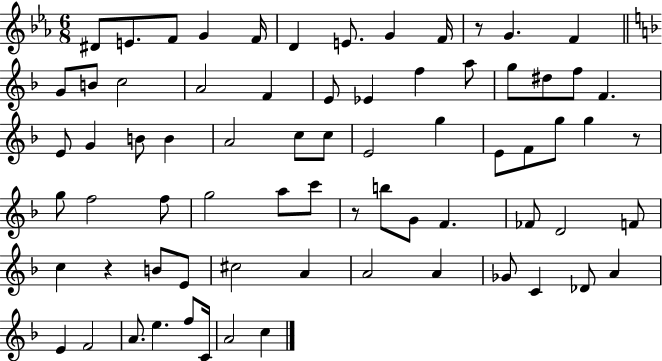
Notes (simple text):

D#4/e E4/e. F4/e G4/q F4/s D4/q E4/e. G4/q F4/s R/e G4/q. F4/q G4/e B4/e C5/h A4/h F4/q E4/e Eb4/q F5/q A5/e G5/e D#5/e F5/e F4/q. E4/e G4/q B4/e B4/q A4/h C5/e C5/e E4/h G5/q E4/e F4/e G5/e G5/q R/e G5/e F5/h F5/e G5/h A5/e C6/e R/e B5/e G4/e F4/q. Fb4/e D4/h F4/e C5/q R/q B4/e E4/e C#5/h A4/q A4/h A4/q Gb4/e C4/q Db4/e A4/q E4/q F4/h A4/e. E5/q. F5/e C4/s A4/h C5/q